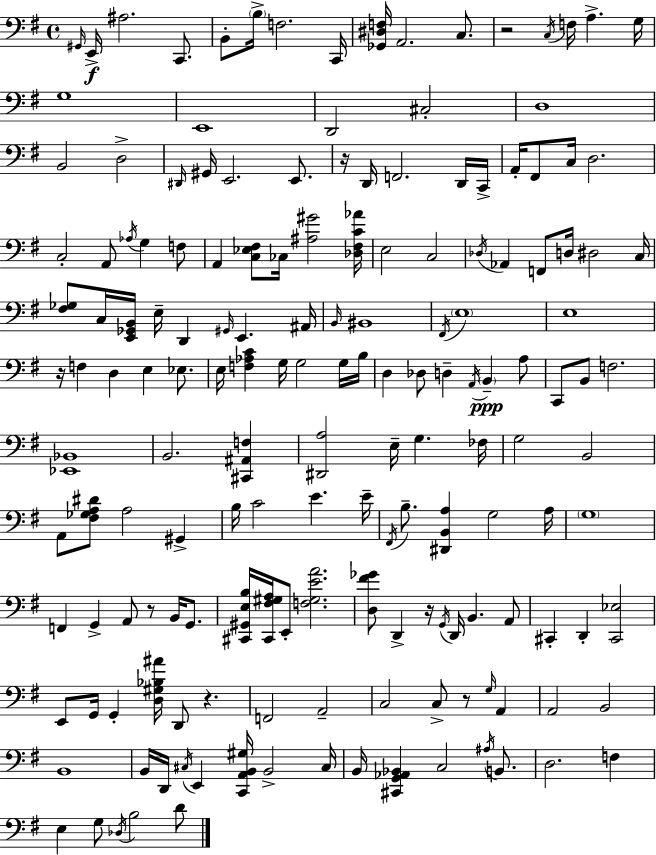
X:1
T:
M:C
L:1/8
K:G clef=bass
{^G,,/2} !f!!accent!E,,/2 ^A,6 C,,3/2 | .B,, !accent!B,/2 =F,6 C,,/2 | [_G,,^D,=F,]/2 A,,6 C,3/2 | z4 {/C,/2} =F,/2 !accent!A,3 G,/2 |
G,8 | E,,8 | D,,4 .^C,4 | D,8 |
B,,4 !accent!D,4 | {^D,,/2} ^G,,/2 E,,6 E,,3/2 | z/2 D,,/2 =F,,6 D,,/2 !accent!C,,/2 | .A,,/2 F,, C,/2 D,6 |
.C,4 A,, {/_A,/2} G,2 =F, | A,,2 [C,_E,F,] _C,/2 [^A,^G]4 [_D,F,=C_A]/2 | E,4 C,4 | {/_D,/2} _A,,2 =F,, =D,/2 ^D,4 C,/2 |
[F,_G,] C,/2 [E,,_G,,B,,]/2 !tenuto!E,/2 D,,2 {^G,,/2} E,,3 ^A,,/2 | {B,,/2} ^B,,8 | {/F,,/2} E,8 | E,8 |
z/2 =F,2 D,2 E,2 _E,3/2 | E,/2 [=F,_A,C]2 G,/2 G,4 G,/2 B,/2 | D,2 _D, !tenuto!=D,2 {/A,,/2} !ppp!!tenuto!B,,2 A, | C,, B,, =F,6 |
[_E,,_B,,]8 | B,,6 [^C,,^A,,=F,]2 | [^D,,A,]4 !tenuto!E,/2 G,3 _F,/2 | G,4 B,,4 |
A,, [F,_G,A,^D] A,4 !accent!^G,,2 | B,/2 C4 E3 !tenuto!E/2 | {/F,,/2} !tenuto!B,3/2 [^D,,B,,A,]2 G,4 A,/2 | G,8 |
=F,,2 !accent!G,,2 A,, z B,,/2 G,,3/2 | [^C,,^G,,E,B,]/2 [^C,,F,^G,A,]/2 .E,, [=F,^G,EA]6 | [D,F_G] !accent!D,,2 z/2 {/=G,,/2} D,,/2 B,,3 A,, | .^C,,2 .D,,2 [^C,,_E,]4 |
E,, G,,/2 .G,,2 [D,^G,_B,^A]/2 D,, z3 | =F,,4 !tenuto!A,,4 | C,4 !accent!C, z {G,/2} A,,2 | A,,4 B,,4 |
B,,8 | B,,/2 D,,/2 {/^C,/2} E,,2 [=C,,A,,B,,^G,]/2 !accent!B,,4 ^C,/2 | B,,/2 [^C,,G,,_A,,_B,,]2 =C,4 {/^A,/2} =B,,3/2 | D,6 =F,2 |
E,2 G, {/_D,/2} B,4 =D |]